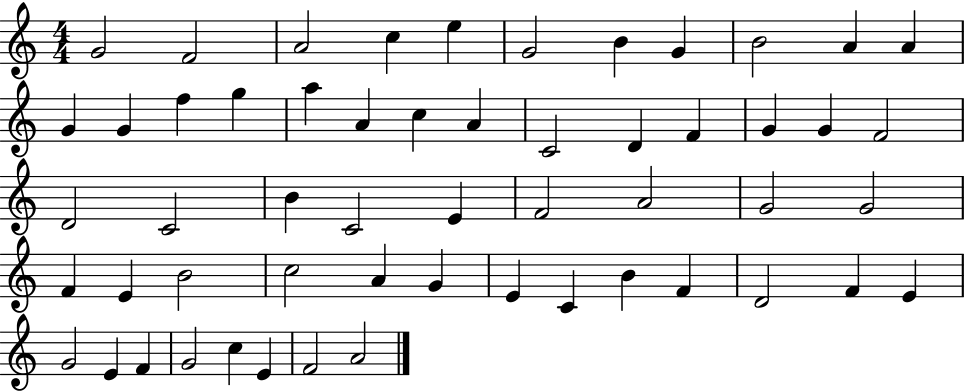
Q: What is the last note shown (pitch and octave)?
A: A4